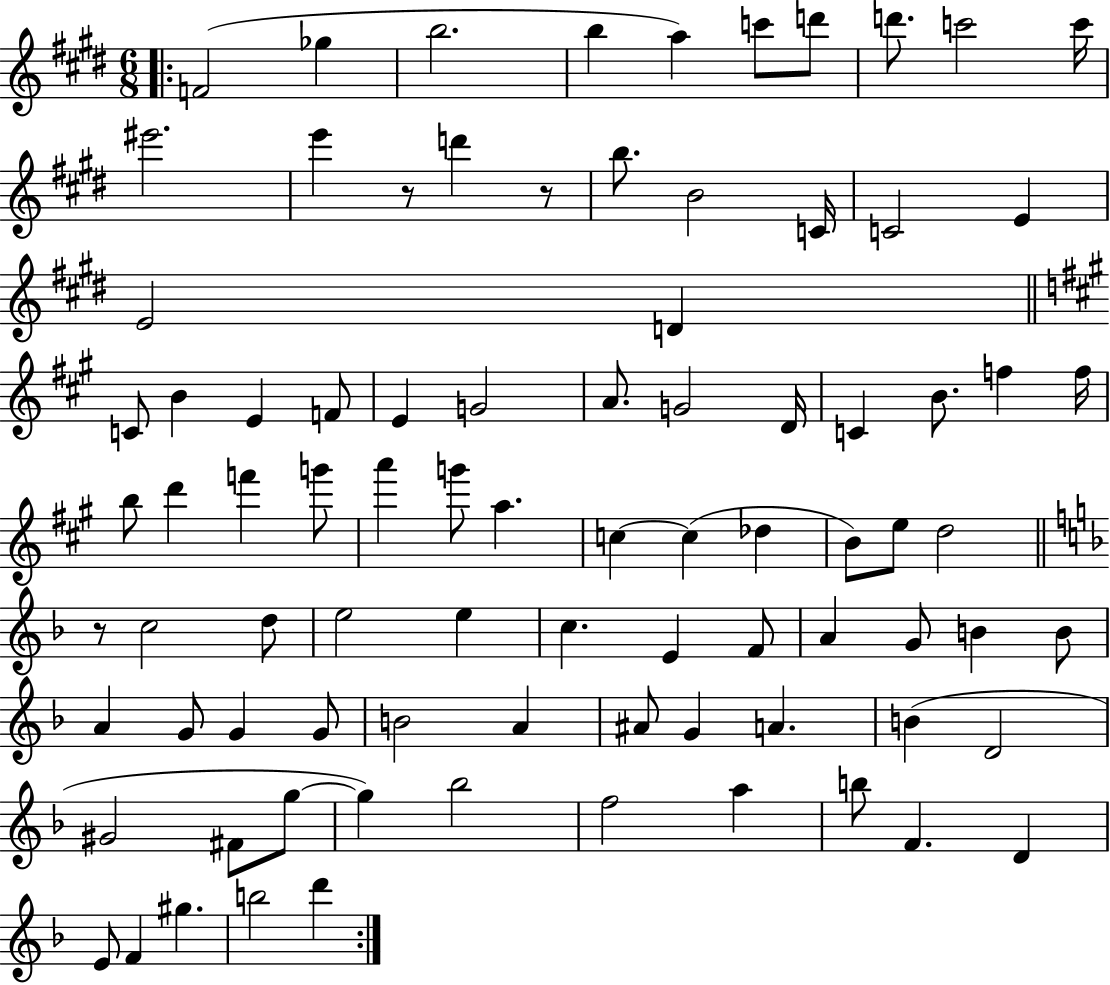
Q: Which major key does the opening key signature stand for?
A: E major